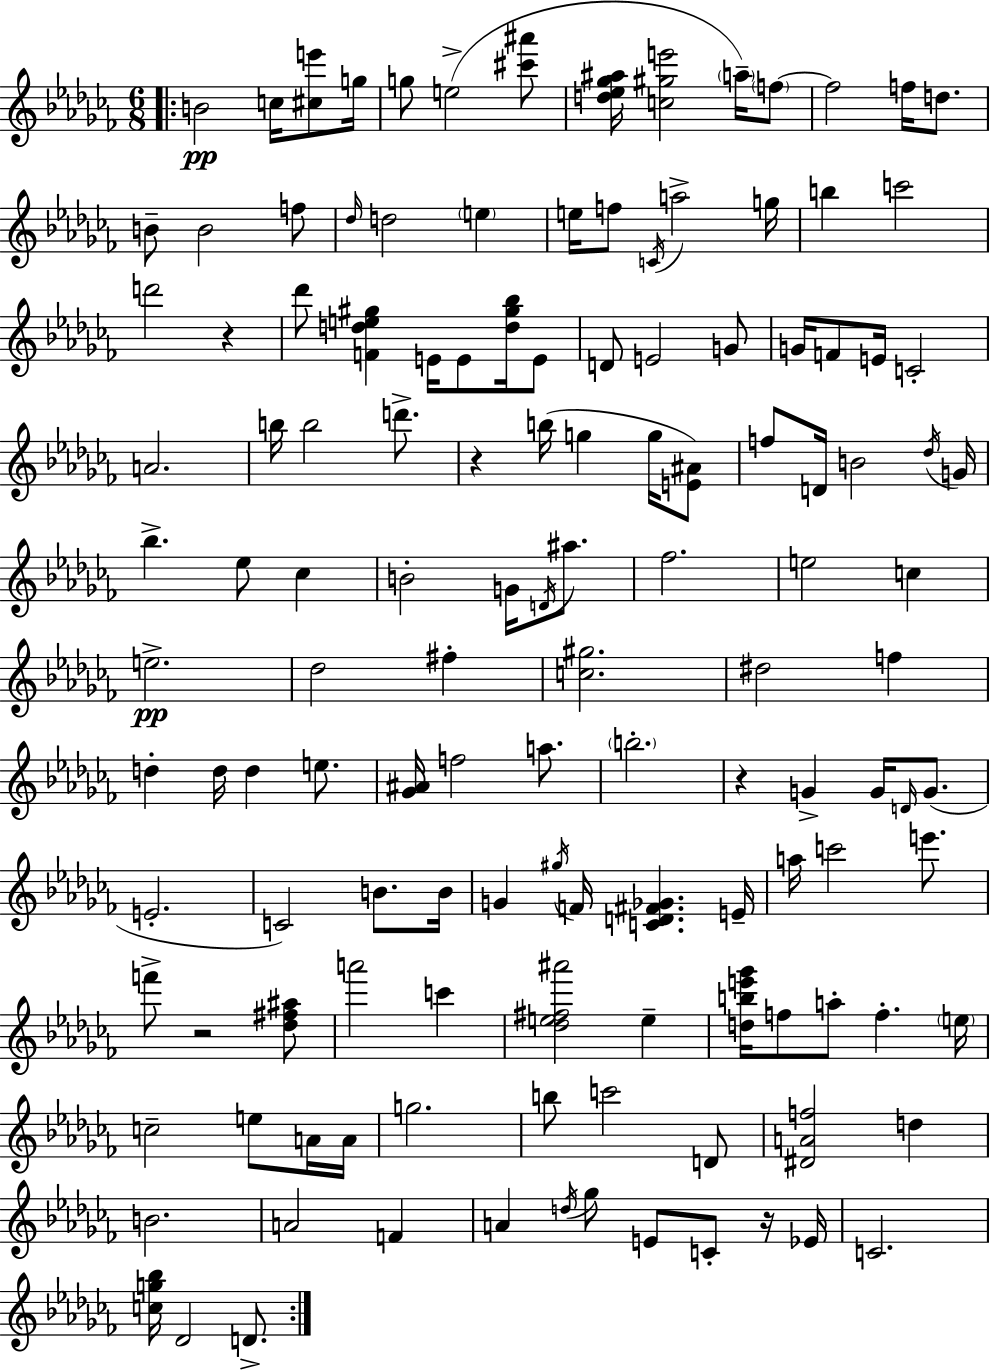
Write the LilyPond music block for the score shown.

{
  \clef treble
  \numericTimeSignature
  \time 6/8
  \key aes \minor
  \repeat volta 2 { \bar ".|:" b'2\pp c''16 <cis'' e'''>8 g''16 | g''8 e''2->( <cis''' ais'''>8 | <d'' ees'' ges'' ais''>16 <c'' gis'' e'''>2 \parenthesize a''16--) \parenthesize f''8~ | f''2 f''16 d''8. | \break b'8-- b'2 f''8 | \grace { des''16 } d''2 \parenthesize e''4 | e''16 f''8 \acciaccatura { c'16 } a''2-> g''16 | b''4 c'''2 | \break d'''2 r4 | des'''8 <f' d'' e'' gis''>4 e'16 e'8 <d'' gis'' bes''>16 e'8 | d'8 e'2 g'8 | g'16 f'8 e'16 c'2-. | \break a'2. | b''16 b''2 d'''8.-> | r4 b''16( g''4 g''16 <e' ais'>8) | f''8 d'16 b'2 \acciaccatura { des''16 } g'16 | \break bes''4.-> ees''8 ces''4 | b'2-. g'16 \acciaccatura { d'16 } ais''8. | fes''2. | e''2 c''4 | \break e''2.->\pp | des''2 fis''4-. | <c'' gis''>2. | dis''2 f''4 | \break d''4-. d''16 d''4 e''8. | <ges' ais'>16 f''2 a''8. | \parenthesize b''2.-. | r4 g'4-> g'16 \grace { d'16 }( g'8. | \break e'2.-. | c'2) b'8. b'16 | g'4 \acciaccatura { gis''16 } f'16 <c' d' fis' ges'>4. e'16-- | a''16 c'''2 e'''8. | \break f'''8-> r2 <des'' fis'' ais''>8 | a'''2 c'''4 | <des'' e'' fis'' ais'''>2 e''4-- | <d'' b'' e''' ges'''>16 f''8 a''8-. f''4.-. \parenthesize e''16 | \break c''2-- e''8 a'16 a'16 | g''2. | b''8 c'''2 d'8 | <dis' a' f''>2 d''4 | \break b'2. | a'2 f'4 | a'4 \acciaccatura { d''16 } ges''8 e'8 c'8-. r16 ees'16 | c'2. | \break <c'' g'' bes''>16 des'2 d'8.-> | }
}